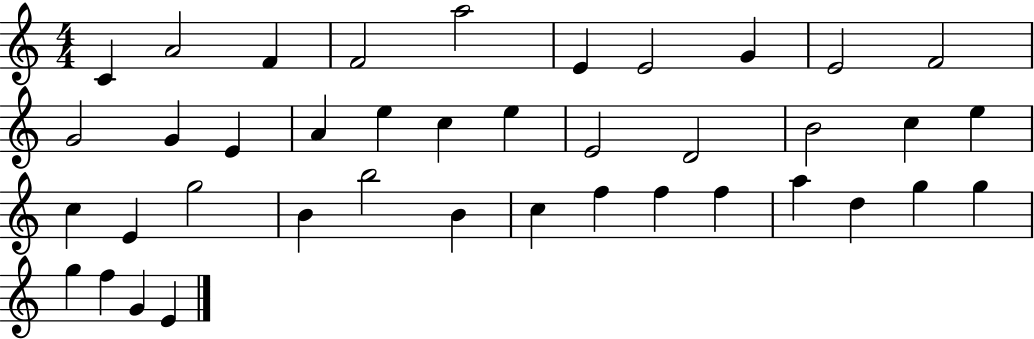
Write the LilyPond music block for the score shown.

{
  \clef treble
  \numericTimeSignature
  \time 4/4
  \key c \major
  c'4 a'2 f'4 | f'2 a''2 | e'4 e'2 g'4 | e'2 f'2 | \break g'2 g'4 e'4 | a'4 e''4 c''4 e''4 | e'2 d'2 | b'2 c''4 e''4 | \break c''4 e'4 g''2 | b'4 b''2 b'4 | c''4 f''4 f''4 f''4 | a''4 d''4 g''4 g''4 | \break g''4 f''4 g'4 e'4 | \bar "|."
}